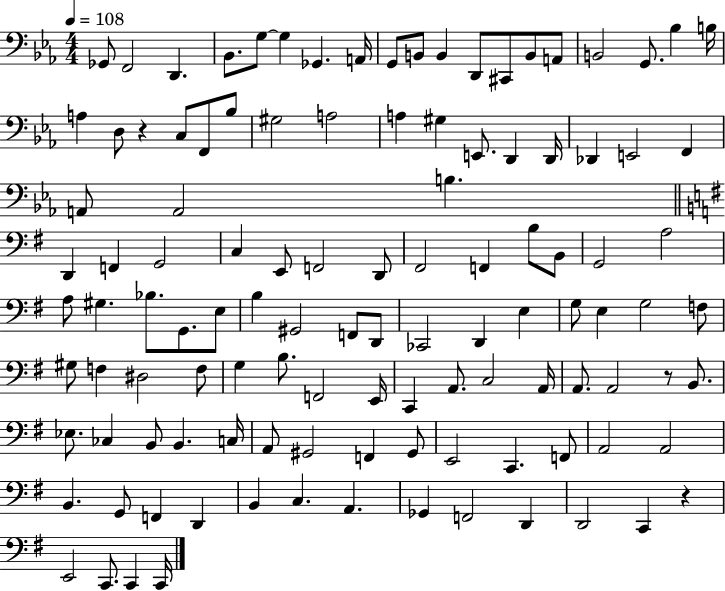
{
  \clef bass
  \numericTimeSignature
  \time 4/4
  \key ees \major
  \tempo 4 = 108
  ges,8 f,2 d,4. | bes,8. g8~ g4 ges,4. a,16 | g,8 b,8 b,4 d,8 cis,8 b,8 a,8 | b,2 g,8. bes4 b16 | \break a4 d8 r4 c8 f,8 bes8 | gis2 a2 | a4 gis4 e,8. d,4 d,16 | des,4 e,2 f,4 | \break a,8 a,2 b4. | \bar "||" \break \key g \major d,4 f,4 g,2 | c4 e,8 f,2 d,8 | fis,2 f,4 b8 b,8 | g,2 a2 | \break a8 gis4. bes8. g,8. e8 | b4 gis,2 f,8 d,8 | ces,2 d,4 e4 | g8 e4 g2 f8 | \break gis8 f4 dis2 f8 | g4 b8. f,2 e,16 | c,4 a,8. c2 a,16 | a,8. a,2 r8 b,8. | \break ees8. ces4 b,8 b,4. c16 | a,8 gis,2 f,4 gis,8 | e,2 c,4. f,8 | a,2 a,2 | \break b,4. g,8 f,4 d,4 | b,4 c4. a,4. | ges,4 f,2 d,4 | d,2 c,4 r4 | \break e,2 c,8. c,4 c,16 | \bar "|."
}